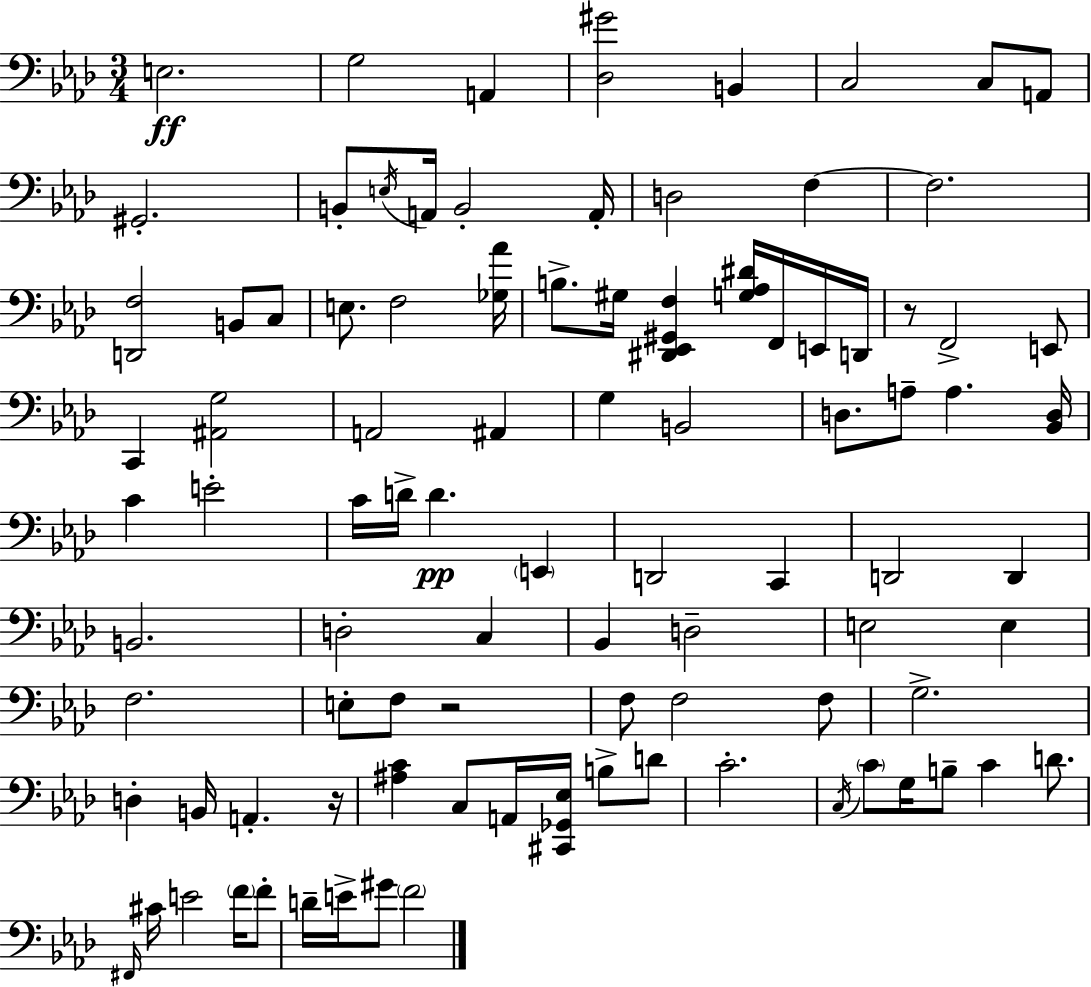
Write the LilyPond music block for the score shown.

{
  \clef bass
  \numericTimeSignature
  \time 3/4
  \key aes \major
  e2.\ff | g2 a,4 | <des gis'>2 b,4 | c2 c8 a,8 | \break gis,2.-. | b,8-. \acciaccatura { e16 } a,16 b,2-. a,16-. | d2 f4~ | f2. | \break <d, f>2 b,8 c8 | e8. f2 <ges aes'>16 | b8.-> gis16 <dis, ees, gis, f>4 <g aes dis'>16 f,16 e,16 d,16 | r8 f,2-> e,8 | \break c,4 <ais, g>2 | a,2 ais,4 | g4 b,2 | d8. a8-- a4. <bes, d>16 | \break c'4 e'2-. | c'16 d'16-> d'4.\pp \parenthesize e,4 | d,2 c,4 | d,2 d,4 | \break b,2. | d2-. c4 | bes,4 d2-- | e2 e4 | \break f2. | e8-. f8 r2 | f8 f2 f8 | g2.-> | \break d4-. b,16 a,4.-. r16 | <ais c'>4 c8 a,16 <cis, ges, ees>16 b8-> d'8 | c'2.-. | \acciaccatura { c16 } \parenthesize c'8 g16 b8-- c'4 d'8. | \break \grace { fis,16 } cis'16 e'2 \parenthesize f'16 f'8-. | d'16-- e'16-> gis'8 \parenthesize f'2 | \bar "|."
}